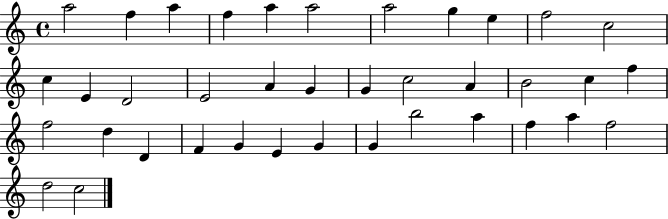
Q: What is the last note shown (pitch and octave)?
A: C5